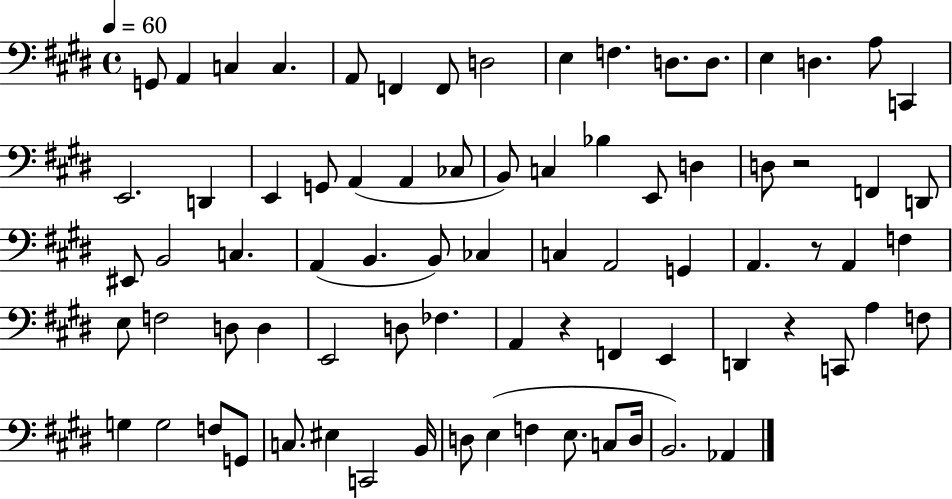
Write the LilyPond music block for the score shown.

{
  \clef bass
  \time 4/4
  \defaultTimeSignature
  \key e \major
  \tempo 4 = 60
  g,8 a,4 c4 c4. | a,8 f,4 f,8 d2 | e4 f4. d8. d8. | e4 d4. a8 c,4 | \break e,2. d,4 | e,4 g,8 a,4( a,4 ces8 | b,8) c4 bes4 e,8 d4 | d8 r2 f,4 d,8 | \break eis,8 b,2 c4. | a,4( b,4. b,8) ces4 | c4 a,2 g,4 | a,4. r8 a,4 f4 | \break e8 f2 d8 d4 | e,2 d8 fes4. | a,4 r4 f,4 e,4 | d,4 r4 c,8 a4 f8 | \break g4 g2 f8 g,8 | c8. eis4 c,2 b,16 | d8 e4( f4 e8. c8 d16 | b,2.) aes,4 | \break \bar "|."
}